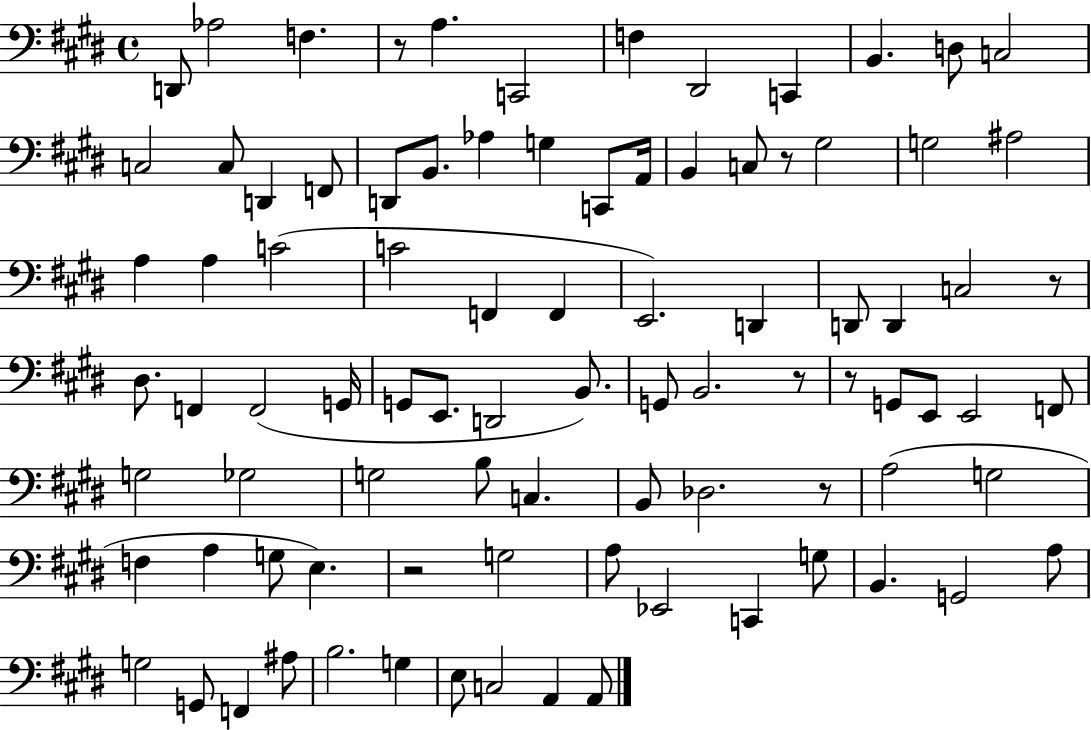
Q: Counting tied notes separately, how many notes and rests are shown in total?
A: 89